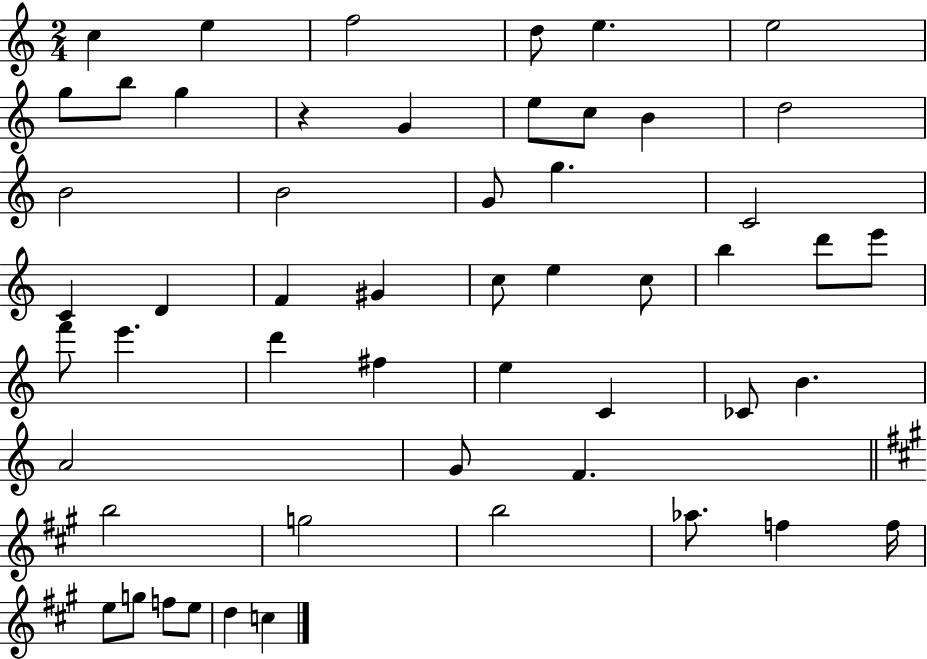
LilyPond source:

{
  \clef treble
  \numericTimeSignature
  \time 2/4
  \key c \major
  c''4 e''4 | f''2 | d''8 e''4. | e''2 | \break g''8 b''8 g''4 | r4 g'4 | e''8 c''8 b'4 | d''2 | \break b'2 | b'2 | g'8 g''4. | c'2 | \break c'4 d'4 | f'4 gis'4 | c''8 e''4 c''8 | b''4 d'''8 e'''8 | \break f'''8 e'''4. | d'''4 fis''4 | e''4 c'4 | ces'8 b'4. | \break a'2 | g'8 f'4. | \bar "||" \break \key a \major b''2 | g''2 | b''2 | aes''8. f''4 f''16 | \break e''8 g''8 f''8 e''8 | d''4 c''4 | \bar "|."
}